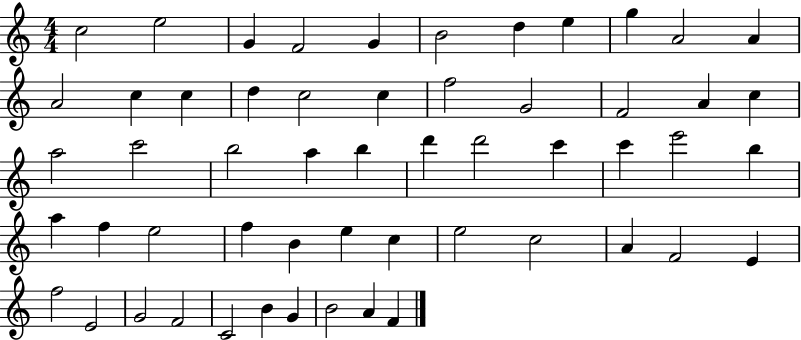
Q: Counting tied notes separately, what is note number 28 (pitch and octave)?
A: D6